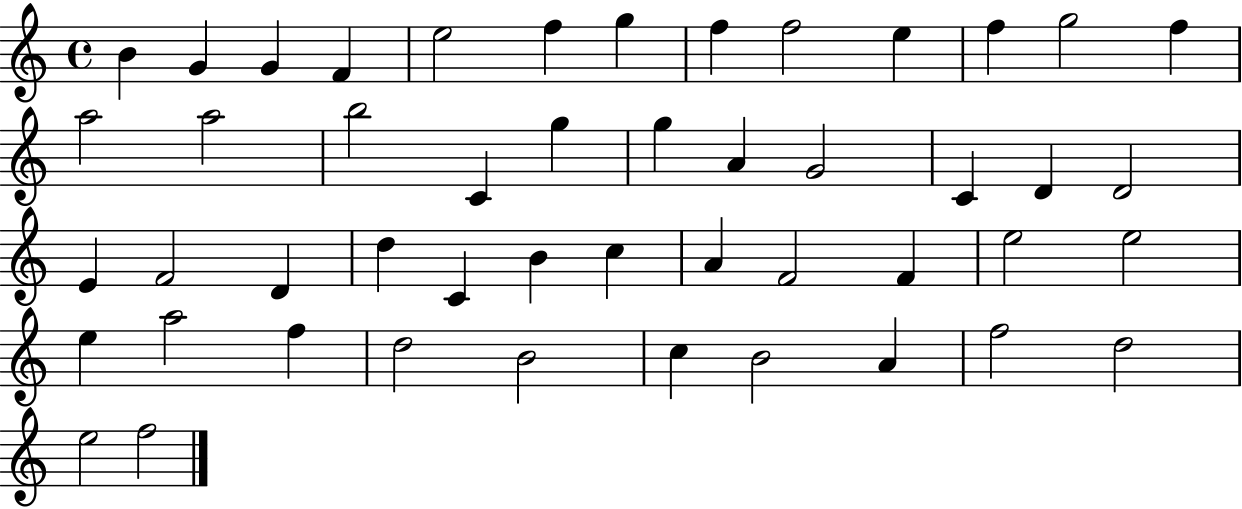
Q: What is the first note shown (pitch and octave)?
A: B4